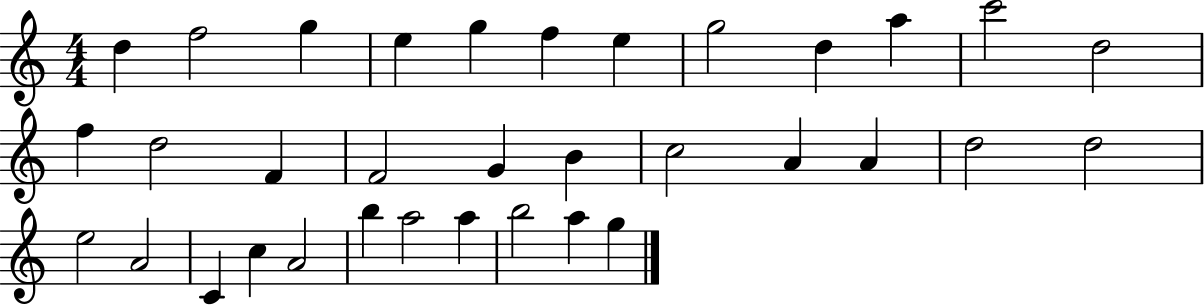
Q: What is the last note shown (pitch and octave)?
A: G5